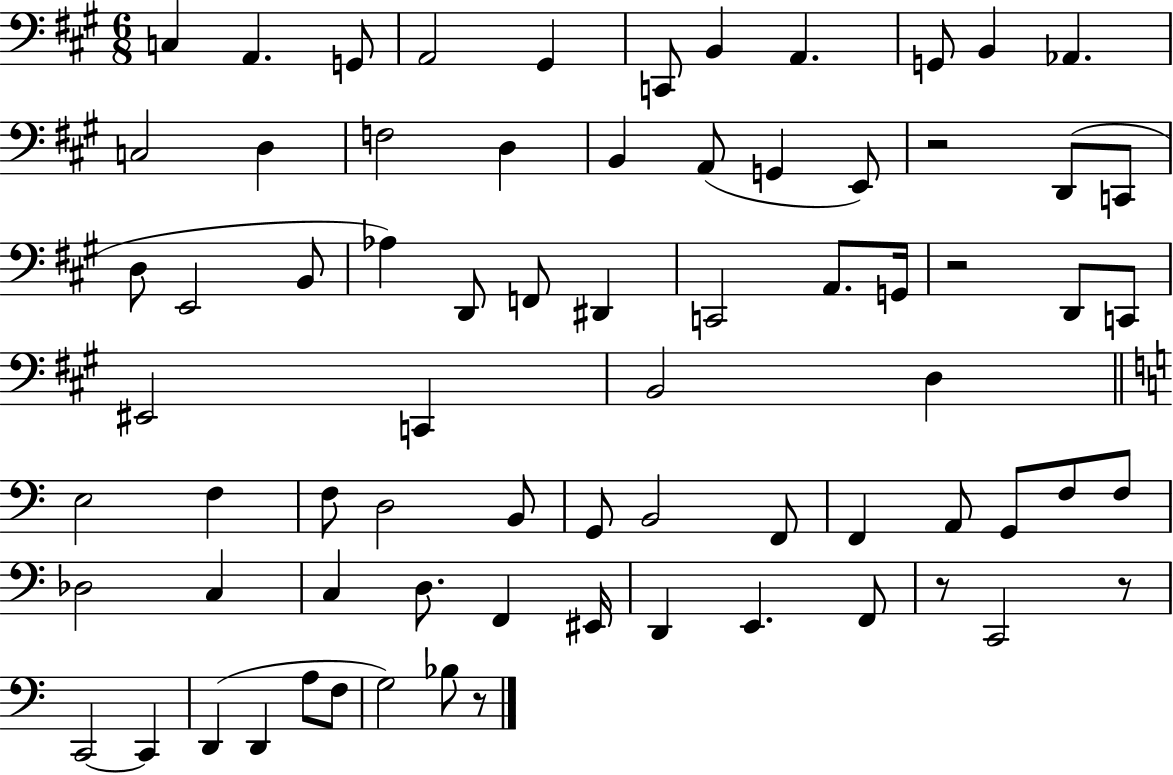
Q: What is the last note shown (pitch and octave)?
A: Bb3